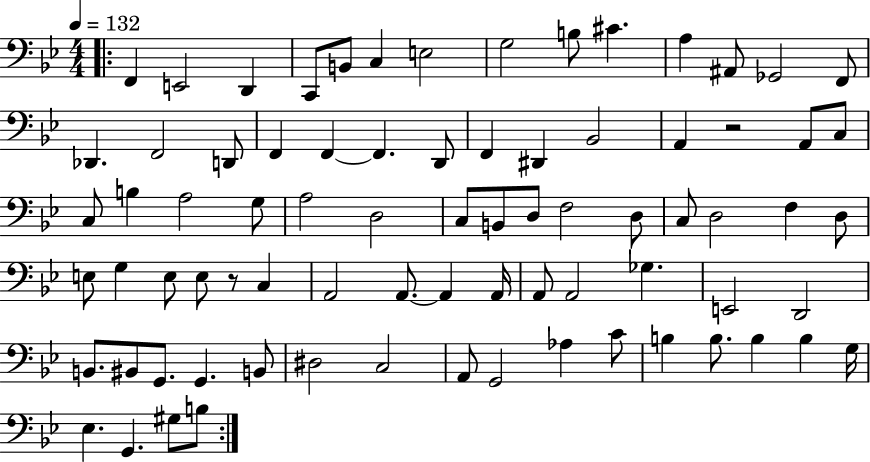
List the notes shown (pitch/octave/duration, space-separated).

F2/q E2/h D2/q C2/e B2/e C3/q E3/h G3/h B3/e C#4/q. A3/q A#2/e Gb2/h F2/e Db2/q. F2/h D2/e F2/q F2/q F2/q. D2/e F2/q D#2/q Bb2/h A2/q R/h A2/e C3/e C3/e B3/q A3/h G3/e A3/h D3/h C3/e B2/e D3/e F3/h D3/e C3/e D3/h F3/q D3/e E3/e G3/q E3/e E3/e R/e C3/q A2/h A2/e. A2/q A2/s A2/e A2/h Gb3/q. E2/h D2/h B2/e. B#2/e G2/e. G2/q. B2/e D#3/h C3/h A2/e G2/h Ab3/q C4/e B3/q B3/e. B3/q B3/q G3/s Eb3/q. G2/q. G#3/e B3/e